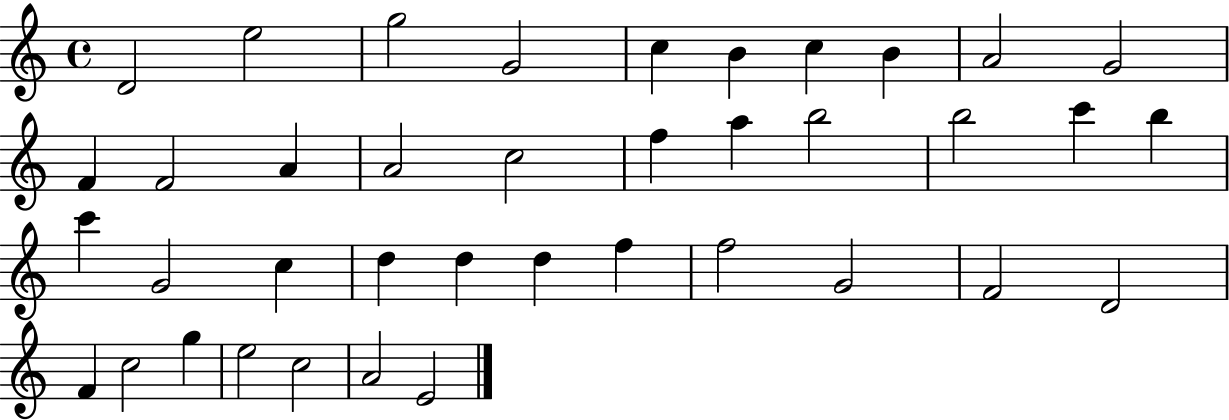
D4/h E5/h G5/h G4/h C5/q B4/q C5/q B4/q A4/h G4/h F4/q F4/h A4/q A4/h C5/h F5/q A5/q B5/h B5/h C6/q B5/q C6/q G4/h C5/q D5/q D5/q D5/q F5/q F5/h G4/h F4/h D4/h F4/q C5/h G5/q E5/h C5/h A4/h E4/h